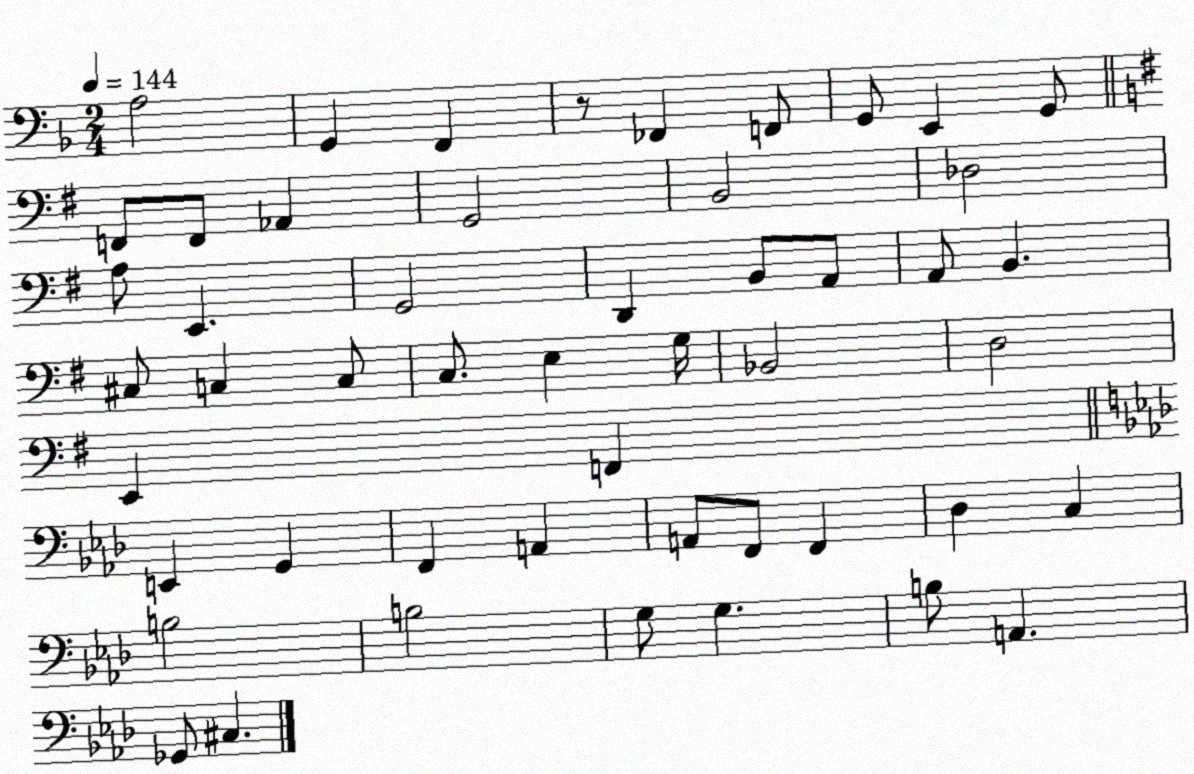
X:1
T:
M:2/4
L:1/8
Q:1/4=144
K:F clef=bass
A,4 | G,,2 F,,2 | z _F,,2 =F,, | G,, E,,2 G,, ||
K:Em clef=bass
=F,, =F,, _A,,2 | G,,4 | B,,4 | _D,4 |
A, E,,3 | G,,4 | D,,2 B,, A,, | A,, B,,3 |
^C, =C,2 =C, | C,3/2 E,2 G,/2 | _B,,4 | D,4 |
E,,2 =F,,2 ||
K:Ab clef=bass
=E,,2 G,,2 | F,,2 =A,,2 | =A,, F,, F,,2 | D,2 C,2 |
=B,4 | =B,4 | G, G,3 | =B, =A,,3 |
_G,, ^C,3 |]